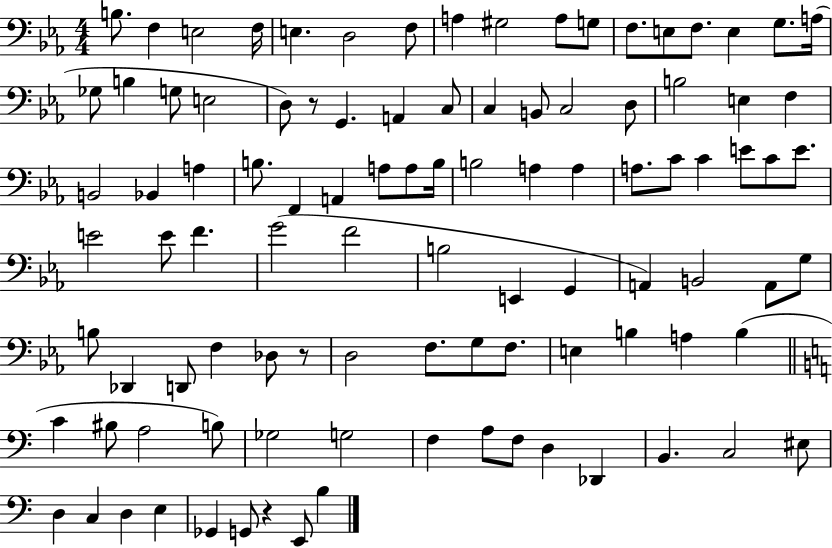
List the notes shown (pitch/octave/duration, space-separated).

B3/e. F3/q E3/h F3/s E3/q. D3/h F3/e A3/q G#3/h A3/e G3/e F3/e. E3/e F3/e. E3/q G3/e. A3/s Gb3/e B3/q G3/e E3/h D3/e R/e G2/q. A2/q C3/e C3/q B2/e C3/h D3/e B3/h E3/q F3/q B2/h Bb2/q A3/q B3/e. F2/q A2/q A3/e A3/e B3/s B3/h A3/q A3/q A3/e. C4/e C4/q E4/e C4/e E4/e. E4/h E4/e F4/q. G4/h F4/h B3/h E2/q G2/q A2/q B2/h A2/e G3/e B3/e Db2/q D2/e F3/q Db3/e R/e D3/h F3/e. G3/e F3/e. E3/q B3/q A3/q B3/q C4/q B#3/e A3/h B3/e Gb3/h G3/h F3/q A3/e F3/e D3/q Db2/q B2/q. C3/h E#3/e D3/q C3/q D3/q E3/q Gb2/q G2/e R/q E2/e B3/q